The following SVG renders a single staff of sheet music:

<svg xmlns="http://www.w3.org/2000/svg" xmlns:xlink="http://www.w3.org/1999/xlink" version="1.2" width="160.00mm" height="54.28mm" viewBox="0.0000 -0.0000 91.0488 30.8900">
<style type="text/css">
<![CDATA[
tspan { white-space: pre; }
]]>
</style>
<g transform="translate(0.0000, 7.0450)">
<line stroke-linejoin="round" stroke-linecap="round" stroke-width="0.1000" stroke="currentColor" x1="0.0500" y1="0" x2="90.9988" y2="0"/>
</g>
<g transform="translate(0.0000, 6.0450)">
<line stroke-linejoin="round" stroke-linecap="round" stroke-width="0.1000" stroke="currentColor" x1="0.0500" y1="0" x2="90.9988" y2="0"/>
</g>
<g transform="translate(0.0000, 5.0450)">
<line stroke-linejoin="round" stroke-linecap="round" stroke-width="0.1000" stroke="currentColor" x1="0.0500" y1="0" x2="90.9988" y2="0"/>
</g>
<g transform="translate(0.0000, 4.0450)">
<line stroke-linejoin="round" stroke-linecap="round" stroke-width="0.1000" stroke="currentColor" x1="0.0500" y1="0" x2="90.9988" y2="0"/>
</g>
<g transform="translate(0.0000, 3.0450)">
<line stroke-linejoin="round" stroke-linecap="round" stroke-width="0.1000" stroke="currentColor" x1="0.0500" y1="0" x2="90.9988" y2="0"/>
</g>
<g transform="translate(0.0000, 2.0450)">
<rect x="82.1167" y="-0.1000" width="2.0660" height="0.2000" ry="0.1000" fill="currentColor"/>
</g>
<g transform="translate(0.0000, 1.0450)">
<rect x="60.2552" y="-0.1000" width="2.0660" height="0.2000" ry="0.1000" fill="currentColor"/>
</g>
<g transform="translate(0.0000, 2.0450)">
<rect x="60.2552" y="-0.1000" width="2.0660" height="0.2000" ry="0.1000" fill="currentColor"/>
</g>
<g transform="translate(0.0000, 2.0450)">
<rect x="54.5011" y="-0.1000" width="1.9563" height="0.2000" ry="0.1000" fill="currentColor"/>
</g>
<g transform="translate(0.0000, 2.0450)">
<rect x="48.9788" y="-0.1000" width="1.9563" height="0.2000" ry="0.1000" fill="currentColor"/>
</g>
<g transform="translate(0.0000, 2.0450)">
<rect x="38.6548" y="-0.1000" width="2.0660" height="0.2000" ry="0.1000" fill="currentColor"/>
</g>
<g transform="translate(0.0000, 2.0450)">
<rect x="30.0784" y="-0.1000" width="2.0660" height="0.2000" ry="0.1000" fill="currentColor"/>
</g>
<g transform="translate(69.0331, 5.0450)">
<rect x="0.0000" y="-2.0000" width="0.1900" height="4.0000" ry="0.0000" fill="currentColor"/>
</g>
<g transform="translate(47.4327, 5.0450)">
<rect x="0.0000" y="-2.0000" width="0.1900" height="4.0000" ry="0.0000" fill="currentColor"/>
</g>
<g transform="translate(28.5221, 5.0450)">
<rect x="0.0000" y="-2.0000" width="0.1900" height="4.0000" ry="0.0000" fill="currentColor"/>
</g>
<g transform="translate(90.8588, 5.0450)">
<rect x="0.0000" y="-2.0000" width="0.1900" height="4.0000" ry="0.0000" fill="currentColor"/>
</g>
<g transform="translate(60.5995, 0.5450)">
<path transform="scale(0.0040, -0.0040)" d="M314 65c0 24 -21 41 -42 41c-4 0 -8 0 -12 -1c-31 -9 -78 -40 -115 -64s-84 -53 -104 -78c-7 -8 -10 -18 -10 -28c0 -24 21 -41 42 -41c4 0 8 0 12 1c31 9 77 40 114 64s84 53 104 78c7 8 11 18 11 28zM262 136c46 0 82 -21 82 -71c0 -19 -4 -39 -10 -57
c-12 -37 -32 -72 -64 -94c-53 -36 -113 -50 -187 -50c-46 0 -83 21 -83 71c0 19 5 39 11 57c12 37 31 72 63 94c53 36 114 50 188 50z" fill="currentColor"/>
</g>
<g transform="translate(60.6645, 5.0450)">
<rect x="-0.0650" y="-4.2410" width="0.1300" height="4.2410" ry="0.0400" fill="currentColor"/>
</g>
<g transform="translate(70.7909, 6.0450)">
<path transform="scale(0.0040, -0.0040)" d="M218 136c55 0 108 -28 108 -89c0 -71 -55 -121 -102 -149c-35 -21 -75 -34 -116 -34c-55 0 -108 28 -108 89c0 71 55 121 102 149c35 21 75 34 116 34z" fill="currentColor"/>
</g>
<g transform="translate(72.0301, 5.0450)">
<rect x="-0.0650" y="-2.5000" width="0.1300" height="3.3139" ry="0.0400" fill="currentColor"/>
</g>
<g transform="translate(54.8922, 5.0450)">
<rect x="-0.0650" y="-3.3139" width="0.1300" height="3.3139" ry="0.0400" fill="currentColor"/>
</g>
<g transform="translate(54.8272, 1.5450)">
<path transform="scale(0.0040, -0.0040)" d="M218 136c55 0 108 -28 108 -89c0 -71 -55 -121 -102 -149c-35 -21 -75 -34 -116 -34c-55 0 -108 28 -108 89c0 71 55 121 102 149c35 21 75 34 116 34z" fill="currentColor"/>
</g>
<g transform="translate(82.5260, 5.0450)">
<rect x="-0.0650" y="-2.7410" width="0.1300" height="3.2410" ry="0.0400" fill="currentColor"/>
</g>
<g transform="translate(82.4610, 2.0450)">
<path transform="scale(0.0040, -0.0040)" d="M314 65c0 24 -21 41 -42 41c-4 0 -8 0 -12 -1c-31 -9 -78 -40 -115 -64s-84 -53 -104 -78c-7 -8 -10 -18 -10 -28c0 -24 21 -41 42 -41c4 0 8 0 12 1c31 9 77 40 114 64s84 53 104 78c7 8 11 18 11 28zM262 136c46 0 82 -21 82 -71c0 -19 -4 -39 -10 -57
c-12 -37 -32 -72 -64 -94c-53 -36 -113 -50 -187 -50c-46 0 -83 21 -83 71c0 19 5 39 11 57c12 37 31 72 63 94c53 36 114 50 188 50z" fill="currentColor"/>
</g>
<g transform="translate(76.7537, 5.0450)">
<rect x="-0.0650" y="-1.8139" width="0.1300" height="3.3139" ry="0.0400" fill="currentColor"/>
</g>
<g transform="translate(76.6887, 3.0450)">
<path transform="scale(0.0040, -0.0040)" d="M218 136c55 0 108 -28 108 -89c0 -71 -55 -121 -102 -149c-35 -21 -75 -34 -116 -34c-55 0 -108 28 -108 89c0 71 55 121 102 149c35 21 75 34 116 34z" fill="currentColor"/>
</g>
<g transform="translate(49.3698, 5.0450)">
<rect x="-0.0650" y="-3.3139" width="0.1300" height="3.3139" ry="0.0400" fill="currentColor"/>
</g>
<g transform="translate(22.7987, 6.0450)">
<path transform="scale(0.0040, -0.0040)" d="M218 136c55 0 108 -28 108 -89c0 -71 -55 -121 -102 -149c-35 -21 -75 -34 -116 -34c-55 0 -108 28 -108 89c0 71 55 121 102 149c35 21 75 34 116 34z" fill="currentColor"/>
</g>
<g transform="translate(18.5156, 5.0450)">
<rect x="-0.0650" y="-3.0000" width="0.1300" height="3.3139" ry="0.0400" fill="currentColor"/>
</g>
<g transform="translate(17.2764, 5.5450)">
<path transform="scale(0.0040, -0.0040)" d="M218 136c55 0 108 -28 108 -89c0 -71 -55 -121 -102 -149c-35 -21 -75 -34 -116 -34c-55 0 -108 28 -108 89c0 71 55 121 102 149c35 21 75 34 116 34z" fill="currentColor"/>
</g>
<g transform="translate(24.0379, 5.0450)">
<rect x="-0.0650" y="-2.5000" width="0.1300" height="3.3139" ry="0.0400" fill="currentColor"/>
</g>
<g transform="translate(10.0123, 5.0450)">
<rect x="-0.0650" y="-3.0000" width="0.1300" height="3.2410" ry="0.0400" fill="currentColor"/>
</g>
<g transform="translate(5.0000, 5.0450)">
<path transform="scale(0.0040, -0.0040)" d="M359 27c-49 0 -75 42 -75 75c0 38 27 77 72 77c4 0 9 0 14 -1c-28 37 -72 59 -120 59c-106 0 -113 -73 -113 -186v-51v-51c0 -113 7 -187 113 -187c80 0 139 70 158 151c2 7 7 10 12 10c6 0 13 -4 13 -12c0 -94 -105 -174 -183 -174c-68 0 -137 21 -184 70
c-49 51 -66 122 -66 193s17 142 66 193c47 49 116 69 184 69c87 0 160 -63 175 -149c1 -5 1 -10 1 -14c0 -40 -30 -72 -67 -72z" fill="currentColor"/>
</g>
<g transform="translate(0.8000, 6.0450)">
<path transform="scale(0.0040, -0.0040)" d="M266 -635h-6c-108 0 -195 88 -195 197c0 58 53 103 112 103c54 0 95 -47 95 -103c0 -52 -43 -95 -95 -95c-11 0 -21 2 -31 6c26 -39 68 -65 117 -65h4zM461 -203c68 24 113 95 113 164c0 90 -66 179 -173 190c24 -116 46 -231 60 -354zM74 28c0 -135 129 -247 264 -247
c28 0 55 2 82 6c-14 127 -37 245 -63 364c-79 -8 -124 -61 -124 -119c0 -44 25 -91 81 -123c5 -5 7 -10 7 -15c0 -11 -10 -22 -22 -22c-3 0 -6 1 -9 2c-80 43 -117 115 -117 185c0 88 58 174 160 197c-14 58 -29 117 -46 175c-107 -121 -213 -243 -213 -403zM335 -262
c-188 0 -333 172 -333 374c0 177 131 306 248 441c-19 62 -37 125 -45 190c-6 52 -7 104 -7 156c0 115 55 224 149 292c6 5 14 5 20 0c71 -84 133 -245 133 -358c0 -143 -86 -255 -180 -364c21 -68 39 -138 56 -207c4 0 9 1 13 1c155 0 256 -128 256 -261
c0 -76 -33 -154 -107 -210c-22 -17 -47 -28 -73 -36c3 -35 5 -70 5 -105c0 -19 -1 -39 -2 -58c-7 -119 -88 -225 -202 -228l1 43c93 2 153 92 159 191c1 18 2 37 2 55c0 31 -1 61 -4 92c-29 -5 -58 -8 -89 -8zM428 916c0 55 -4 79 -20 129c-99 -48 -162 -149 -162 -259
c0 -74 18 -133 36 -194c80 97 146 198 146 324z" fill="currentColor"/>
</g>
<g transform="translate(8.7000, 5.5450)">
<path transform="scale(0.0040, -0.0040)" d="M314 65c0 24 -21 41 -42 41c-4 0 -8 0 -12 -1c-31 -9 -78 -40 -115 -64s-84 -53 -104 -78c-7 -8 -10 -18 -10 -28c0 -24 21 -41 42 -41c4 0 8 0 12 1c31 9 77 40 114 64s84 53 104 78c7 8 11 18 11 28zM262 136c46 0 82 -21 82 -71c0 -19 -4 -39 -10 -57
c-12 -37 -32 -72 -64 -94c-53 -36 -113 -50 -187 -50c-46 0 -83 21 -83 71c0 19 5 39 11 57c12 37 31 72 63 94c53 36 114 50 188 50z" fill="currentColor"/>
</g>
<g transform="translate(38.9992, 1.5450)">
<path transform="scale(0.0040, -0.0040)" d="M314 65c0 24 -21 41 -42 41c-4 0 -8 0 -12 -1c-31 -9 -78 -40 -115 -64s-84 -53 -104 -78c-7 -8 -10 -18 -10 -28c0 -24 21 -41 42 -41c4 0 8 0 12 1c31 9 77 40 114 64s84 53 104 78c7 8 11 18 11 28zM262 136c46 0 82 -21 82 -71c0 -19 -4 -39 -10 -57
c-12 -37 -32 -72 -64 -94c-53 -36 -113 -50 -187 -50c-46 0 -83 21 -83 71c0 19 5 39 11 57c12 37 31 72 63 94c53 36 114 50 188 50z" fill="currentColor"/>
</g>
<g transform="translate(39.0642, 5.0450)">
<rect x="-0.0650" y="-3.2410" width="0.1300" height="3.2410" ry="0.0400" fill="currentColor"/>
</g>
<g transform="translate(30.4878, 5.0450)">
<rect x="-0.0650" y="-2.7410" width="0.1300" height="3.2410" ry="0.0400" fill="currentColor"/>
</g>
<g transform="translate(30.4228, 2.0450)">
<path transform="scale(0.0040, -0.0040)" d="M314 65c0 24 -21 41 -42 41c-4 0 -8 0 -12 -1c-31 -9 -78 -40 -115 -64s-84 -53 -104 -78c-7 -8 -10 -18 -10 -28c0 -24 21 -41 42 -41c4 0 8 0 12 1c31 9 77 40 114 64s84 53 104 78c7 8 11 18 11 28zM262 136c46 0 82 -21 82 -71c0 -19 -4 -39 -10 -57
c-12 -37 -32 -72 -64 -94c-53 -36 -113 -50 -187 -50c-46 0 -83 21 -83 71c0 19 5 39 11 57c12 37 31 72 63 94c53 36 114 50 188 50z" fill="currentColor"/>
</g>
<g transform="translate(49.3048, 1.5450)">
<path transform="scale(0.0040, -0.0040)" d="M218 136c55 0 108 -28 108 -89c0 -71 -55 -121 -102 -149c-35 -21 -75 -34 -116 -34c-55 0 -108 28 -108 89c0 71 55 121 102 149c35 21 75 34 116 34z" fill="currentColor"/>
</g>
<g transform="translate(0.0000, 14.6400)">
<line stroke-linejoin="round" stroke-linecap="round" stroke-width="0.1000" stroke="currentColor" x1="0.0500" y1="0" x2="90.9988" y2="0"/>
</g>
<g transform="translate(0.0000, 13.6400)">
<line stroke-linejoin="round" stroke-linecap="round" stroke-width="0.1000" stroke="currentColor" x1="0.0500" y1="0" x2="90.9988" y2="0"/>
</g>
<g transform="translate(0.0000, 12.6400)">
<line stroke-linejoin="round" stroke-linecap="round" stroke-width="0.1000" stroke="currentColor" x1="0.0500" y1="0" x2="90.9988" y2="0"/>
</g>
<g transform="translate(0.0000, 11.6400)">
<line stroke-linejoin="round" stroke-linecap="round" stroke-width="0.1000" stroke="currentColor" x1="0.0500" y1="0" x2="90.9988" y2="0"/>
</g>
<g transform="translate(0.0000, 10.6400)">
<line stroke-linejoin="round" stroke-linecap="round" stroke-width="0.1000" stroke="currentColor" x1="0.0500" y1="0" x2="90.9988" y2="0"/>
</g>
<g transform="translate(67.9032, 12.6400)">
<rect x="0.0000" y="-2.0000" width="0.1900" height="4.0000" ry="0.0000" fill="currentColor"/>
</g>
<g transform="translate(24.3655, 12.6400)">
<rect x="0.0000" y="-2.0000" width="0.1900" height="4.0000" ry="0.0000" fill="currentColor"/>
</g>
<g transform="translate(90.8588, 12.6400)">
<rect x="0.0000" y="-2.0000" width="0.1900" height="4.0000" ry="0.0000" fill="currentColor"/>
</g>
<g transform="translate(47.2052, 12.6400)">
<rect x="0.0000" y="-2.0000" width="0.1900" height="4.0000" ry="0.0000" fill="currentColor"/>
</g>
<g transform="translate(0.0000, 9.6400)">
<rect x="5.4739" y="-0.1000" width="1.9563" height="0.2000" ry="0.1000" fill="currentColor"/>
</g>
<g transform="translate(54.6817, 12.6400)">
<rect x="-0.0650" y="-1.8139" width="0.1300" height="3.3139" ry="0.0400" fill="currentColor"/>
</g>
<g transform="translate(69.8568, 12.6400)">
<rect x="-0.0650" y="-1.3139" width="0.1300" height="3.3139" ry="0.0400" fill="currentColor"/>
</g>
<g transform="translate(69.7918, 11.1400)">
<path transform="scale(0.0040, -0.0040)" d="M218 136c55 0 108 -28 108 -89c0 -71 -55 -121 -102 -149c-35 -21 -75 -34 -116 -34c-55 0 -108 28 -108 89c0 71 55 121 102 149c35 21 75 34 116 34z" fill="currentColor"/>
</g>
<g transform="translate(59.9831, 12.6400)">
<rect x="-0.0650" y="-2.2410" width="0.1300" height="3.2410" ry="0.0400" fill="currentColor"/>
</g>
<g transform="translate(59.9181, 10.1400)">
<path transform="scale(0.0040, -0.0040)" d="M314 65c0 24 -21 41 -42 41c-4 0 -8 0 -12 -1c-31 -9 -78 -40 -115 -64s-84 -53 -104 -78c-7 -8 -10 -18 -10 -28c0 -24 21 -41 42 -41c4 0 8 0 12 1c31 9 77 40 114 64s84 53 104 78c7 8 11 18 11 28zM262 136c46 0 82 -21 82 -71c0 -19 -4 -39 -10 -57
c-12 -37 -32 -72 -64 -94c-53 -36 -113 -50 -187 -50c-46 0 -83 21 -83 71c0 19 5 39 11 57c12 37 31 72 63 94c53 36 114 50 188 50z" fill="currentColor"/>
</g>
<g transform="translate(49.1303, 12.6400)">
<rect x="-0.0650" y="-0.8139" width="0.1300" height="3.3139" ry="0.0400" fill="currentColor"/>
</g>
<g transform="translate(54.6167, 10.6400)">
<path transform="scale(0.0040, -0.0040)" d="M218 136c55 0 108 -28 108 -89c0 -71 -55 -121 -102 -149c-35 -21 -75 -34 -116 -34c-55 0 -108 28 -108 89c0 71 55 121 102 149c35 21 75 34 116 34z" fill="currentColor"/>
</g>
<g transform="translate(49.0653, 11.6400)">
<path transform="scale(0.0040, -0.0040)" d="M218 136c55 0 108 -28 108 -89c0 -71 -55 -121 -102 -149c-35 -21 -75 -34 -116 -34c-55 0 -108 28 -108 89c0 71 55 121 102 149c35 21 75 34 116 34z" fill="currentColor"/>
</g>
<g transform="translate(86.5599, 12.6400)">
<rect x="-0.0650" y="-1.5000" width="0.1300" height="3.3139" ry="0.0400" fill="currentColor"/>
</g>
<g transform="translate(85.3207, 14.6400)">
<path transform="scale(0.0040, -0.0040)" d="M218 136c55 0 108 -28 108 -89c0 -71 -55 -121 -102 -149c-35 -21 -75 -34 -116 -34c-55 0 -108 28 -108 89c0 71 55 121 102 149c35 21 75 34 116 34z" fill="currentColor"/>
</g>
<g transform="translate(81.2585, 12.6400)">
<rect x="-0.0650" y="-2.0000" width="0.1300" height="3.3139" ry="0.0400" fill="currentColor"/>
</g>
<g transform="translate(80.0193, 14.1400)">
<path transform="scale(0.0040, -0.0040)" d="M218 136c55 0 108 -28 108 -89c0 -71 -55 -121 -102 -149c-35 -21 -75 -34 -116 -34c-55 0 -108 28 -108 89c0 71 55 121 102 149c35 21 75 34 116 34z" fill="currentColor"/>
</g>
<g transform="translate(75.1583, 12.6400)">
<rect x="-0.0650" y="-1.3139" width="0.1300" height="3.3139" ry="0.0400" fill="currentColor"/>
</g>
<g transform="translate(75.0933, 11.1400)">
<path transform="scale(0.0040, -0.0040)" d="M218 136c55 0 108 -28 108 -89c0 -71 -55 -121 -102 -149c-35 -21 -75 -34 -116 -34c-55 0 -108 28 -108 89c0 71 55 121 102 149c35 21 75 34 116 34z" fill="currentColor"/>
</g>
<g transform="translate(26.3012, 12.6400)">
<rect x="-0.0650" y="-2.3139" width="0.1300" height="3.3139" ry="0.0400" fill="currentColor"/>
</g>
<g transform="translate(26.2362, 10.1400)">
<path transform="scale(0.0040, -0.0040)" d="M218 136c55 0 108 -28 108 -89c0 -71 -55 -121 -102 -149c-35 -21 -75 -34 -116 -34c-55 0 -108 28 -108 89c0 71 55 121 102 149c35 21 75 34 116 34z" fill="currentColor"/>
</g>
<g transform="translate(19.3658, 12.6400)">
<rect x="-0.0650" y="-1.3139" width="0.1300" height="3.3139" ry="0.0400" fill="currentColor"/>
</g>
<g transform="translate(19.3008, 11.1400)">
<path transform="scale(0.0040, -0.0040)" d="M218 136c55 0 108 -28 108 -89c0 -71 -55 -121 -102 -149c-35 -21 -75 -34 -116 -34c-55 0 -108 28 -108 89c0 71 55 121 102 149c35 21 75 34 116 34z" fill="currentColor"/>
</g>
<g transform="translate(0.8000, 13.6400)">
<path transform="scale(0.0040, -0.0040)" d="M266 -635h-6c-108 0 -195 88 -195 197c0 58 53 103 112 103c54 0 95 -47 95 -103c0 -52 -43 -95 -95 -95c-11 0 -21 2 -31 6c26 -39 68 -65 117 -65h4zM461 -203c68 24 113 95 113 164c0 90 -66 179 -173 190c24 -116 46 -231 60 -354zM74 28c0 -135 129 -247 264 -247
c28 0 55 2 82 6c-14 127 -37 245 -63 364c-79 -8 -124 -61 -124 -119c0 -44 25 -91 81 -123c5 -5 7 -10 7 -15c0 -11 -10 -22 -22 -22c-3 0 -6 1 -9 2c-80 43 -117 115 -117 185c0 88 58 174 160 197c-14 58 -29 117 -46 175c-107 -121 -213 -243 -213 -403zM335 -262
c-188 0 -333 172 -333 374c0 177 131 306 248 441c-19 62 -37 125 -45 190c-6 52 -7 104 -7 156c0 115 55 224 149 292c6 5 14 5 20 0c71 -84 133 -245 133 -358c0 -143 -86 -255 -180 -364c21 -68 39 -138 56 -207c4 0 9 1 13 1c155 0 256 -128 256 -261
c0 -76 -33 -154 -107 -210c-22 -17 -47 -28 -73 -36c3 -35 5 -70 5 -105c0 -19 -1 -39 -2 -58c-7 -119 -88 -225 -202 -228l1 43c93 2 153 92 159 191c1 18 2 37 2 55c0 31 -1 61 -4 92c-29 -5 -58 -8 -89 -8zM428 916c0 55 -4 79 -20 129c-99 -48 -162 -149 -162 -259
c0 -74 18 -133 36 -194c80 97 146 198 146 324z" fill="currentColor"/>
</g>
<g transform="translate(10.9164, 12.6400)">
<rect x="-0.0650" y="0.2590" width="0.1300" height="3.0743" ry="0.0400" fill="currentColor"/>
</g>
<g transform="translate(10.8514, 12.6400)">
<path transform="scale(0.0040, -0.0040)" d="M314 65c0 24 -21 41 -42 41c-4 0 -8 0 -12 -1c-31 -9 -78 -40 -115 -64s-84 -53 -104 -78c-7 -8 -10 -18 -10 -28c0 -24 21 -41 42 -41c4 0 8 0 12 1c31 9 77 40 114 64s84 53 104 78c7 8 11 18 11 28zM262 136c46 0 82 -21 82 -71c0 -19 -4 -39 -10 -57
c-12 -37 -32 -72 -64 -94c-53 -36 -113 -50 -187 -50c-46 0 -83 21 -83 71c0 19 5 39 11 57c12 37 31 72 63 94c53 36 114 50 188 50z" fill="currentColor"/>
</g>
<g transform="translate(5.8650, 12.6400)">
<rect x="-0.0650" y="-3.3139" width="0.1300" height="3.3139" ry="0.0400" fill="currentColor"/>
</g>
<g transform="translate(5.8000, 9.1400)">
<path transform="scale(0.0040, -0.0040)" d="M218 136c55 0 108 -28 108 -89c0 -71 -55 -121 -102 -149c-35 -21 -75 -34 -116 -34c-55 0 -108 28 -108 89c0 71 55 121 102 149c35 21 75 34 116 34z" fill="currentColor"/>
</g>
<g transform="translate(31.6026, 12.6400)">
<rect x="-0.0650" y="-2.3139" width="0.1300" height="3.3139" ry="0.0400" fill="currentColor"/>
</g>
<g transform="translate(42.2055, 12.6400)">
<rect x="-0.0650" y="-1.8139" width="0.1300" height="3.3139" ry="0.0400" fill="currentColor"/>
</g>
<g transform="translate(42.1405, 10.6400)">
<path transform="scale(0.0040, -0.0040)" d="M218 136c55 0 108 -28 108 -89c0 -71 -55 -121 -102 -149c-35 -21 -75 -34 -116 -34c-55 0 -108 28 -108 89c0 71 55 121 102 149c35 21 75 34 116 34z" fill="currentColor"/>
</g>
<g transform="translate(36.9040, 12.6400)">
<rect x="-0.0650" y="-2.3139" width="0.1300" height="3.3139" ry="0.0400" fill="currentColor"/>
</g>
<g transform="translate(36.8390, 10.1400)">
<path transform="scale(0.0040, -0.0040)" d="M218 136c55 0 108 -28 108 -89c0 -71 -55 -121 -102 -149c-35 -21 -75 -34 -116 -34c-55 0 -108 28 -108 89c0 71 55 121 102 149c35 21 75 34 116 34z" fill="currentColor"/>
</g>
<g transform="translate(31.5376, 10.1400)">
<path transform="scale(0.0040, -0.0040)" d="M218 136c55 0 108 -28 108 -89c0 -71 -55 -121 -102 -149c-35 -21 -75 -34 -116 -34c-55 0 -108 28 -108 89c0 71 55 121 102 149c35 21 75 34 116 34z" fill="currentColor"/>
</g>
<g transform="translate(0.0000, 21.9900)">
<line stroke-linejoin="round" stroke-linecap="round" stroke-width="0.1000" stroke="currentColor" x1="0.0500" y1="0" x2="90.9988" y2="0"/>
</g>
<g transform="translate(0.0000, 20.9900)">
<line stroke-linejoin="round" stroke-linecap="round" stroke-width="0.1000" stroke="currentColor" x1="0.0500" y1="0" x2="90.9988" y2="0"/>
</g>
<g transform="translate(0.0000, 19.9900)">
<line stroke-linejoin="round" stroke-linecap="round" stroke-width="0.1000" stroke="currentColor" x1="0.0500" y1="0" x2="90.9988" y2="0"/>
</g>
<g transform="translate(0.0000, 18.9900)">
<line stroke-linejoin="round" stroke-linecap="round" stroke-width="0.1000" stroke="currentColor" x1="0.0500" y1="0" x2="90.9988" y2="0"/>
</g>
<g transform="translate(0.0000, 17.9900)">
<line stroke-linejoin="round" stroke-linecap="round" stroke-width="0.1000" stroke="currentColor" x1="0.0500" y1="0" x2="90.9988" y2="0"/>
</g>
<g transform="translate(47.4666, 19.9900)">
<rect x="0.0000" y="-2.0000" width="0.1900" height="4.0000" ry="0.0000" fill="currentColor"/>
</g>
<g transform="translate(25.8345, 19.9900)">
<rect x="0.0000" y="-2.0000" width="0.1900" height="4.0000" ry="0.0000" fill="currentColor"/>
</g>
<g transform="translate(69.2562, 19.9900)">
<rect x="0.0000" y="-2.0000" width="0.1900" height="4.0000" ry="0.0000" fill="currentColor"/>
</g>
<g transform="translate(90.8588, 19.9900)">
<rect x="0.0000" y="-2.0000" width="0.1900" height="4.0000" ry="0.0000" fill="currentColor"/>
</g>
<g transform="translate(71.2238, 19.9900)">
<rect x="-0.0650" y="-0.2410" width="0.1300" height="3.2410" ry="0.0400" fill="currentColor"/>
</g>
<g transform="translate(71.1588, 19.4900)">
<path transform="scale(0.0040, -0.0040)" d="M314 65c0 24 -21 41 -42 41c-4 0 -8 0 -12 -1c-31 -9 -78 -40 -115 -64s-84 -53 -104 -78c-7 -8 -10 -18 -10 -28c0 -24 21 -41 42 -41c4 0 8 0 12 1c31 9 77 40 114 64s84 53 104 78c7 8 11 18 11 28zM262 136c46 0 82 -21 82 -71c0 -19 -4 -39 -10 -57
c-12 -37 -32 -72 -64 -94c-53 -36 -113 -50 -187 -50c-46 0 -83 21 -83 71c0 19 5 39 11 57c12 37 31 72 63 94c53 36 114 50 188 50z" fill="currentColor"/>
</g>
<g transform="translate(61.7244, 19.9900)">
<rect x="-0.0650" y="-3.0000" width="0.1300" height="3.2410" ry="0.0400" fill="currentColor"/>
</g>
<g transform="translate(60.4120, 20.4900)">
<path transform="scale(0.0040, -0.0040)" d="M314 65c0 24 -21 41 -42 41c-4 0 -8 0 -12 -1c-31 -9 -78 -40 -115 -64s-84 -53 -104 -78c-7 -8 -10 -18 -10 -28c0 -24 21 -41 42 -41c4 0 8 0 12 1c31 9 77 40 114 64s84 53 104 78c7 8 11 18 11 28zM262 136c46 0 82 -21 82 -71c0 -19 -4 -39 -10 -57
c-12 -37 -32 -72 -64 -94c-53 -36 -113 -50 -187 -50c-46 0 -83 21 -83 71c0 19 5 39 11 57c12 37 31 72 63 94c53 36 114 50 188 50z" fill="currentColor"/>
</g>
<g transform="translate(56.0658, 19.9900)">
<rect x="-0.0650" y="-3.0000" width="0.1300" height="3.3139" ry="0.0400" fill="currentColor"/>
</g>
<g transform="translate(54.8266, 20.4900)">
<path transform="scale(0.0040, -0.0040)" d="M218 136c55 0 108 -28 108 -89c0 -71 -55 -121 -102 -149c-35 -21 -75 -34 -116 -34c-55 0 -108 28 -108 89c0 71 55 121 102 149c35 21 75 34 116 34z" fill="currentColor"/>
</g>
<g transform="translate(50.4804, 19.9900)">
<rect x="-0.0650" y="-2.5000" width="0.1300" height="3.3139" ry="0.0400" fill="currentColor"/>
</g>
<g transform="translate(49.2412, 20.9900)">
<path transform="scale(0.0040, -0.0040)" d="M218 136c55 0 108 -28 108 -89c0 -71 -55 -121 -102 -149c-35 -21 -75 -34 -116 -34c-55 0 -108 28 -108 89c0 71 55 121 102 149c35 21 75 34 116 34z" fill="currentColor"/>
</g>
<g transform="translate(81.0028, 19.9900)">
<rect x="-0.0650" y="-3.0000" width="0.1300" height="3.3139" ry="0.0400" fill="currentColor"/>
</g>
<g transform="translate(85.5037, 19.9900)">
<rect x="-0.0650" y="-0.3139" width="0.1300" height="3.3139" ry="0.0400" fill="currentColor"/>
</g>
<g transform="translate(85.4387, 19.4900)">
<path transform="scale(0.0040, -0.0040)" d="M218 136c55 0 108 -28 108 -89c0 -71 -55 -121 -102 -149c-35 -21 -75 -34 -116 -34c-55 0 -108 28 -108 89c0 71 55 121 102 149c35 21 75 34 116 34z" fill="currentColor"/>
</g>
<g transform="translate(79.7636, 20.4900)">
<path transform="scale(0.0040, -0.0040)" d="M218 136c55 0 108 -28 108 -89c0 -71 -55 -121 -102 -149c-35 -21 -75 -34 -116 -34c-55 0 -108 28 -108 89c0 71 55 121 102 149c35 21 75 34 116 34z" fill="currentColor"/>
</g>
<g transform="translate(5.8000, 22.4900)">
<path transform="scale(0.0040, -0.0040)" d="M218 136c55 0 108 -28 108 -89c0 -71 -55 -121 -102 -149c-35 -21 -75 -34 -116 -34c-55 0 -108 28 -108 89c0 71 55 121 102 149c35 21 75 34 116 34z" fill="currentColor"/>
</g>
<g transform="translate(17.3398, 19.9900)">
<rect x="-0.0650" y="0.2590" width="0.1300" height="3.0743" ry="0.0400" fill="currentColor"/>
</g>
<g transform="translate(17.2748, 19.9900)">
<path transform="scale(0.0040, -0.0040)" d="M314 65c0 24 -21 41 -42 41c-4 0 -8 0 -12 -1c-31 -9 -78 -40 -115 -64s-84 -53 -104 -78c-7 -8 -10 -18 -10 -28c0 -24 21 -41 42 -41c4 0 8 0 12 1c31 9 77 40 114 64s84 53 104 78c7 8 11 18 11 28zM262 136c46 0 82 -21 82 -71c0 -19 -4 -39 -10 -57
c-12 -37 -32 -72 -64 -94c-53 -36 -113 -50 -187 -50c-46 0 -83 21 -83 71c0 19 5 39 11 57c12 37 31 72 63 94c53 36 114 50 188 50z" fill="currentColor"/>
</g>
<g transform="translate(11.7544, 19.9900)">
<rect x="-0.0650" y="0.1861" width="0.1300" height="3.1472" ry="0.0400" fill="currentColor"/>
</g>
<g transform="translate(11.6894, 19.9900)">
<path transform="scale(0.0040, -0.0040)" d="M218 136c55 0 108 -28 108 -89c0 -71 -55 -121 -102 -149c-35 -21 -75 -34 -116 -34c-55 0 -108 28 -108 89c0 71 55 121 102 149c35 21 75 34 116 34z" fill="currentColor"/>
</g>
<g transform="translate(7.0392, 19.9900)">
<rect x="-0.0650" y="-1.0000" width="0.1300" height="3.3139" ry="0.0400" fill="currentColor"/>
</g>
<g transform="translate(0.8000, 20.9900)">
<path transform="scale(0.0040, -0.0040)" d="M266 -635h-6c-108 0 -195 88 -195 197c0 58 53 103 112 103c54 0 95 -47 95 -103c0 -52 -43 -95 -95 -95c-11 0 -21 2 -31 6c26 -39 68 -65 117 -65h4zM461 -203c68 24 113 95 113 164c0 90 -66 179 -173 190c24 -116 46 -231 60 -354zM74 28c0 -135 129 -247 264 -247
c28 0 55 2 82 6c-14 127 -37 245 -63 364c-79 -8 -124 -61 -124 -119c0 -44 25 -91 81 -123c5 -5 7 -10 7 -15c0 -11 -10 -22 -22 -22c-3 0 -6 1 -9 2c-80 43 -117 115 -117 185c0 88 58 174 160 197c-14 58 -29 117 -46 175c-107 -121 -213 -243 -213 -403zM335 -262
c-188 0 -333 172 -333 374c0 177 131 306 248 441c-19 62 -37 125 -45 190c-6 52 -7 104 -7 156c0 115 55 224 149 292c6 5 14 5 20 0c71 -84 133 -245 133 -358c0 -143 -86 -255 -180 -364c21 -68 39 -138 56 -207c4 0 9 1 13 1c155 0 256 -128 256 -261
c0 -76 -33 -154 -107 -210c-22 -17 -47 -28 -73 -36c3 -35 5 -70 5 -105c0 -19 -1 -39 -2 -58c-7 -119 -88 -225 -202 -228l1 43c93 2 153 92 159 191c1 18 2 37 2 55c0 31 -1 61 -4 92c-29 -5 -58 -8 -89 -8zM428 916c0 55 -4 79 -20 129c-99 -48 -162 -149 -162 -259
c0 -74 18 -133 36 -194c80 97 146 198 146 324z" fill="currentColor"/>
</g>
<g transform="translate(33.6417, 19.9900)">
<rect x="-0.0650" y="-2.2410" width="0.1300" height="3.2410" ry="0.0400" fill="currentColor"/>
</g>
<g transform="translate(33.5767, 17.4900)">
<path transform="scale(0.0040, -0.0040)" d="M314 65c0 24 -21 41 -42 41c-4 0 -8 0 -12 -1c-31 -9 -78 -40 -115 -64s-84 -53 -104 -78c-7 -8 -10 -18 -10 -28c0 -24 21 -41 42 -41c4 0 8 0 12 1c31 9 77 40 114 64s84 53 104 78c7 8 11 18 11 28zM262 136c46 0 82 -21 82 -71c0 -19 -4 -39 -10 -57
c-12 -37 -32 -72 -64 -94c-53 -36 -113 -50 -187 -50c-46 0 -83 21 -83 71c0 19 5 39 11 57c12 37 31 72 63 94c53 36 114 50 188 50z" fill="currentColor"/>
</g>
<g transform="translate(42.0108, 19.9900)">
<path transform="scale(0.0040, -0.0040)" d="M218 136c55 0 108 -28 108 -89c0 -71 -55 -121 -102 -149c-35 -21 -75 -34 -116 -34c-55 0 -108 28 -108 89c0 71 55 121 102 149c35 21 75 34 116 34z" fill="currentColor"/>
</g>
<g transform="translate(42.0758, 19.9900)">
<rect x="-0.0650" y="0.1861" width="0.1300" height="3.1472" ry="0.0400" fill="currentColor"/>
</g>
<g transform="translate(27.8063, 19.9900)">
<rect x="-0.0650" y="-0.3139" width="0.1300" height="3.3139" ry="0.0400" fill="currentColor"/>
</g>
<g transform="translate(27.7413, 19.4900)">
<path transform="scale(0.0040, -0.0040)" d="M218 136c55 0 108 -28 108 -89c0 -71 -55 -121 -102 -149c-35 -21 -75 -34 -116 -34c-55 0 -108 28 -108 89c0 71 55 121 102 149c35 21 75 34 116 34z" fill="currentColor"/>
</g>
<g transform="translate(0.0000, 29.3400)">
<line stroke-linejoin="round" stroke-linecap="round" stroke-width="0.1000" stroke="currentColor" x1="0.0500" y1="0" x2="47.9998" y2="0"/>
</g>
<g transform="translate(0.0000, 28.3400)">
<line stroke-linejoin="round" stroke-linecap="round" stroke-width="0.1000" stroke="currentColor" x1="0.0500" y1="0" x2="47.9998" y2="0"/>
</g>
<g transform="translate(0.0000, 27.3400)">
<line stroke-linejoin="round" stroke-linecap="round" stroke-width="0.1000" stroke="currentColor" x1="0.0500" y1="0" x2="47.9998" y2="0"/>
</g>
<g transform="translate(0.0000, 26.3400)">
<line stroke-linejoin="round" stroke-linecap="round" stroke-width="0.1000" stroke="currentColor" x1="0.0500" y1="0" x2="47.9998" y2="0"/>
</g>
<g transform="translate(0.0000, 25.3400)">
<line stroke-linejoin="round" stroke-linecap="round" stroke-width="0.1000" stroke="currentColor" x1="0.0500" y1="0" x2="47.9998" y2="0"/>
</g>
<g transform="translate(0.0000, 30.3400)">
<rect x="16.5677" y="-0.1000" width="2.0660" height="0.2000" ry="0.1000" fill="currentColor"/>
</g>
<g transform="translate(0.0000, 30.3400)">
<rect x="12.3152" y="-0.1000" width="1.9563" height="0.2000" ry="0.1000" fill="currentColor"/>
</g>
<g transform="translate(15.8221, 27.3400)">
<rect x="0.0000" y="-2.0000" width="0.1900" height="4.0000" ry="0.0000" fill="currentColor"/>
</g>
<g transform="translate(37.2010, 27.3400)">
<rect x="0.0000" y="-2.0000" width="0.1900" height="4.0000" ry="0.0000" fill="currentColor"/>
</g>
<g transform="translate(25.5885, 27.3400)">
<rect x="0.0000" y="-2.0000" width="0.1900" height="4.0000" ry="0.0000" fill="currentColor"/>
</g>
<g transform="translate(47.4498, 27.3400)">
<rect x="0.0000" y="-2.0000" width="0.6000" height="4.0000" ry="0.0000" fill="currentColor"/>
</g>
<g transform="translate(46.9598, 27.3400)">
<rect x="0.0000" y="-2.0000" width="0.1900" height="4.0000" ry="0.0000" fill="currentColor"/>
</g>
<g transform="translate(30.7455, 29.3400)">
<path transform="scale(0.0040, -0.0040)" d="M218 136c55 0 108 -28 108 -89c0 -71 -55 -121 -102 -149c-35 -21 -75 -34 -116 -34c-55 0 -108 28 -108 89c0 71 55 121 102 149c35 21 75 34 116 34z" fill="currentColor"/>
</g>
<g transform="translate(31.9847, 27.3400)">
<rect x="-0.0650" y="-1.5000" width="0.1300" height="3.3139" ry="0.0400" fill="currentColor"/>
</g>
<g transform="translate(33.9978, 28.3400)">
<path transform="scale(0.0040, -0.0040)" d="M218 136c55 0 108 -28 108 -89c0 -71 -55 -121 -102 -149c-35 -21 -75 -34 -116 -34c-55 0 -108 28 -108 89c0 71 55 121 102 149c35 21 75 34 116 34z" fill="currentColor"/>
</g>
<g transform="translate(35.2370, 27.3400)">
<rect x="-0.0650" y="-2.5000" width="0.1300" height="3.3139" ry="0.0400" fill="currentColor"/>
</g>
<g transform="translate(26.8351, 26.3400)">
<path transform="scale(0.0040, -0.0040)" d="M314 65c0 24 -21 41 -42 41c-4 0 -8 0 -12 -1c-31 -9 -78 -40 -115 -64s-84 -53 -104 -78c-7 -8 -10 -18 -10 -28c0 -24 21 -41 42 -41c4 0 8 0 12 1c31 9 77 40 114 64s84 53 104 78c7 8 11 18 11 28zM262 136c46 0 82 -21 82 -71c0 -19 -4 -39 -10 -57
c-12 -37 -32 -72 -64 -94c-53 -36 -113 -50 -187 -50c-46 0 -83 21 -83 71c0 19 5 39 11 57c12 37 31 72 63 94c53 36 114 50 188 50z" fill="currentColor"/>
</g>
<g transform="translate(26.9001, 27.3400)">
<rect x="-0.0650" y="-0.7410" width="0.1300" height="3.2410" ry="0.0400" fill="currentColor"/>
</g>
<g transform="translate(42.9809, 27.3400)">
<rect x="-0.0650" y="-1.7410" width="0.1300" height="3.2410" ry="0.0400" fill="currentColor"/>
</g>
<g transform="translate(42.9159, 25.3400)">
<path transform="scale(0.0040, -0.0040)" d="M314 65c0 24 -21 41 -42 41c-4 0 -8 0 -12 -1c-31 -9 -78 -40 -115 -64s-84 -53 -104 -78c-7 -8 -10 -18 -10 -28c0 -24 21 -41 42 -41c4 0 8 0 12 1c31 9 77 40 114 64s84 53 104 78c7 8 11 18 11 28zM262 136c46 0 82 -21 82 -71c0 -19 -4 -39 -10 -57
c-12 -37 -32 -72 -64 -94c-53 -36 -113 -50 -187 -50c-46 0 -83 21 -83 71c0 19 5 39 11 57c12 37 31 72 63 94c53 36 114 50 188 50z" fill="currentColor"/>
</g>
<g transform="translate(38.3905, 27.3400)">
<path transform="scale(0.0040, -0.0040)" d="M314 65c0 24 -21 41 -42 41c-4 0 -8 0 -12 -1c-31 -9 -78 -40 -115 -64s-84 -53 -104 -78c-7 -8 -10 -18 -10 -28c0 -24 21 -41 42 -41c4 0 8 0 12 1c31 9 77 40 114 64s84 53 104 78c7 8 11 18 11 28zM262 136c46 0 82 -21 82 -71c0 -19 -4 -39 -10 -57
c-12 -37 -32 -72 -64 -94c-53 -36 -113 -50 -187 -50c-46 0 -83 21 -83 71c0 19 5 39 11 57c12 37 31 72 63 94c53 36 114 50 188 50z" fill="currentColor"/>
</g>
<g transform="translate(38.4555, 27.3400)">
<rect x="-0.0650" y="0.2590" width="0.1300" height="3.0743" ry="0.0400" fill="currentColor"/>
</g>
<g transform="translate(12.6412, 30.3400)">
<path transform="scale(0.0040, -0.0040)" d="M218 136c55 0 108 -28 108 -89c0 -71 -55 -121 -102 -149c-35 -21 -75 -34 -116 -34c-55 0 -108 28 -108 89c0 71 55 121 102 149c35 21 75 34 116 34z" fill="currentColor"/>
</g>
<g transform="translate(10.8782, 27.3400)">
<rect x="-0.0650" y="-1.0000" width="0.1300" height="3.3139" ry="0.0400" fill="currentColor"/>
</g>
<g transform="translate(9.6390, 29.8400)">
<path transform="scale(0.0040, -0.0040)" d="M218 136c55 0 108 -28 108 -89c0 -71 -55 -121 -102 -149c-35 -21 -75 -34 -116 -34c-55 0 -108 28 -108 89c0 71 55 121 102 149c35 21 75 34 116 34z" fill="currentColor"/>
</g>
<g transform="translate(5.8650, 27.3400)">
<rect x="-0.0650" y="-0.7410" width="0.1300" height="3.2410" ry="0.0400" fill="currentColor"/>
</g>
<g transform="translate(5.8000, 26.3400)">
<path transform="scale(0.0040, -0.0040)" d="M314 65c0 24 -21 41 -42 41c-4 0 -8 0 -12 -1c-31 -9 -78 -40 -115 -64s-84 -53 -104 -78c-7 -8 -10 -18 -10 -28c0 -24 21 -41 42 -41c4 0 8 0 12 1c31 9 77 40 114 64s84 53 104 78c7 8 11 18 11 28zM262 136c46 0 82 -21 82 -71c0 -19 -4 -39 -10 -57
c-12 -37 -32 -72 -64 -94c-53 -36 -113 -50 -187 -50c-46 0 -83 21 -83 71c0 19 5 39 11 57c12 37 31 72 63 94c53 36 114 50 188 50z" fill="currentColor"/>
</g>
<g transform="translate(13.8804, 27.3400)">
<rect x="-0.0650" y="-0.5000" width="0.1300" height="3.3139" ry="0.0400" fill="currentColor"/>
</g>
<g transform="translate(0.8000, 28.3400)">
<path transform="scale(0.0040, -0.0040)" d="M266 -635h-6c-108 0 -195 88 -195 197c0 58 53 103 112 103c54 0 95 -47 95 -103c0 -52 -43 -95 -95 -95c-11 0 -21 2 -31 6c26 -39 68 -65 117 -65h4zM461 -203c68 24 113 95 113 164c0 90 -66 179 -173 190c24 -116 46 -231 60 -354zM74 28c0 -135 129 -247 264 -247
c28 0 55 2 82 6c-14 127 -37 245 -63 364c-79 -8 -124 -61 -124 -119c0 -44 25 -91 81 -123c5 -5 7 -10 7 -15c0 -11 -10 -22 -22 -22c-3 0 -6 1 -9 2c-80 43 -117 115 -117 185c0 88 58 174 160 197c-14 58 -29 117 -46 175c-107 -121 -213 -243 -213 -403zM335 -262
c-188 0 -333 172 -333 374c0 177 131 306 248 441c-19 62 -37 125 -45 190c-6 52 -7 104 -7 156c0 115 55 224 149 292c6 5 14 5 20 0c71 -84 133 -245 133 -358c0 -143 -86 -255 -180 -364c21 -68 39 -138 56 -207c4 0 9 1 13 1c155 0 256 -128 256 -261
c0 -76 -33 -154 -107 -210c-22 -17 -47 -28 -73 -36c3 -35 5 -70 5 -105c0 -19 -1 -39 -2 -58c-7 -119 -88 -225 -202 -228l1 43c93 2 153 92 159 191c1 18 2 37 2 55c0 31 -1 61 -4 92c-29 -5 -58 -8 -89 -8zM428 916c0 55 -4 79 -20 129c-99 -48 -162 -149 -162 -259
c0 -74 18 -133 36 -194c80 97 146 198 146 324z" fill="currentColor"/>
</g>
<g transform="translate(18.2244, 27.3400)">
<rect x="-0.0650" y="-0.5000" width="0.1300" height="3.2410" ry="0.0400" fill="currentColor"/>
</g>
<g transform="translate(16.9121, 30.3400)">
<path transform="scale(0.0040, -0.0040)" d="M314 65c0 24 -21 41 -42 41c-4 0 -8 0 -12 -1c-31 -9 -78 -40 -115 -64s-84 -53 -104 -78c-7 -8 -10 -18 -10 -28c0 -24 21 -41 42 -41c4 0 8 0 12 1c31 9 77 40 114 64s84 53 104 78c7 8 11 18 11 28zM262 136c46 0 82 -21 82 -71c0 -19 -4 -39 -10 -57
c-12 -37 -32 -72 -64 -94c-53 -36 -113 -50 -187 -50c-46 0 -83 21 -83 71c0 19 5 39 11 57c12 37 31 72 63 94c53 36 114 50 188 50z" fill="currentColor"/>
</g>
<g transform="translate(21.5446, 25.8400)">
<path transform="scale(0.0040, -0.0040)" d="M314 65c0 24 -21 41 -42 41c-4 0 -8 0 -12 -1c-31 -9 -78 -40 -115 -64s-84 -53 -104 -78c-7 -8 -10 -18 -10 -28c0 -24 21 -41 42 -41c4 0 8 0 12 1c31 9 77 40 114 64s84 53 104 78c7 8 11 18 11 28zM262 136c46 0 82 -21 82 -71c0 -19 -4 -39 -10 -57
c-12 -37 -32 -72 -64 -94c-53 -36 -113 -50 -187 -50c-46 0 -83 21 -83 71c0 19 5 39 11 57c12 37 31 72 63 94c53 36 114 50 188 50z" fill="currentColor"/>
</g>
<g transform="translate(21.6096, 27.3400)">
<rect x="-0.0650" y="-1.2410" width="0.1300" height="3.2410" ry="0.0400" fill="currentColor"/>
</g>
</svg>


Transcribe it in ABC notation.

X:1
T:
M:C
L:1/8
K:C
A4 A2 G2 | a4 b4 | b2 b2 d'4 | G2 f2 a4 |
b2 B4 e2 | g2 g2 g2 f2 | d2 f2 g4 | e2 e2 F2 E2 |
D2 B2 B4 | c2 g4 B2 | G2 A2 A4 | c4 A2 c2 |
d4 D2 C2 | C4 e4 | d4 E2 G2 | B4 f4 |]